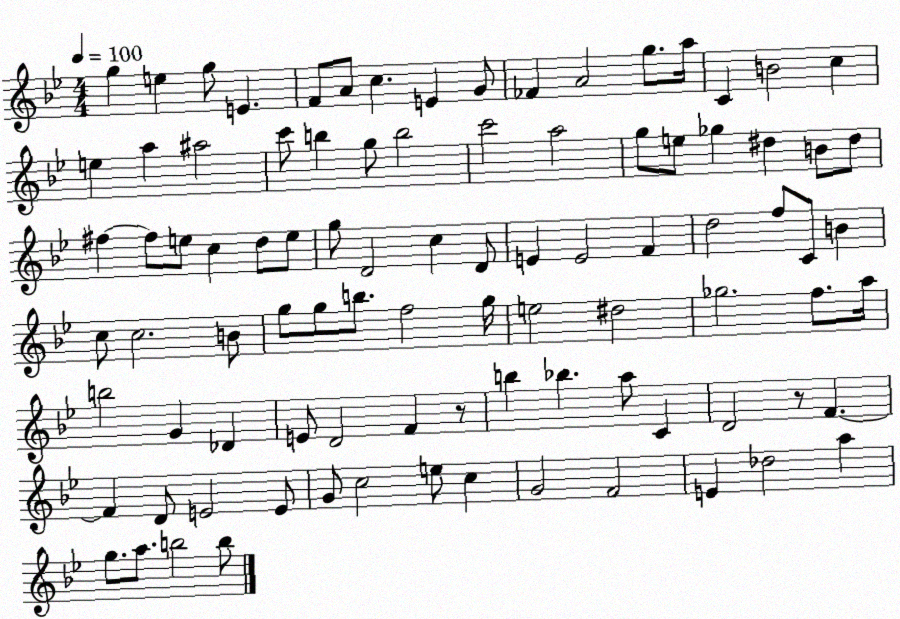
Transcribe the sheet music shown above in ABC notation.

X:1
T:
M:4/4
L:1/8
Q:1/4=100
K:Bb
g2 =e2 g =E3 | F A c3 =E2 G | _F2 A4 g3/2 a/2 | C2 =B4 c2 |
=e2 a2 ^a4 | c' =b2 g =b4 | c'4 a4 | g =e _g2 ^d2 =B ^d |
^f2- ^f =e c2 d =e | g D4 c2 D | =E2 =E4 F2 | d4 f C =B2 |
c c6 =B | g g =b3/2 f4 g/2 | =e4 ^d4 | _g6 f3/2 a/2 |
=b4 G2 _D2 | =E D4 F2 z | =b2 _b3 a C2 | D4 z F3- |
F2 D =E4 =E | G c4 =e c2 | G4 F4 | =E2 _d4 a2 |
g3/2 a3/2 =b4 =b |]